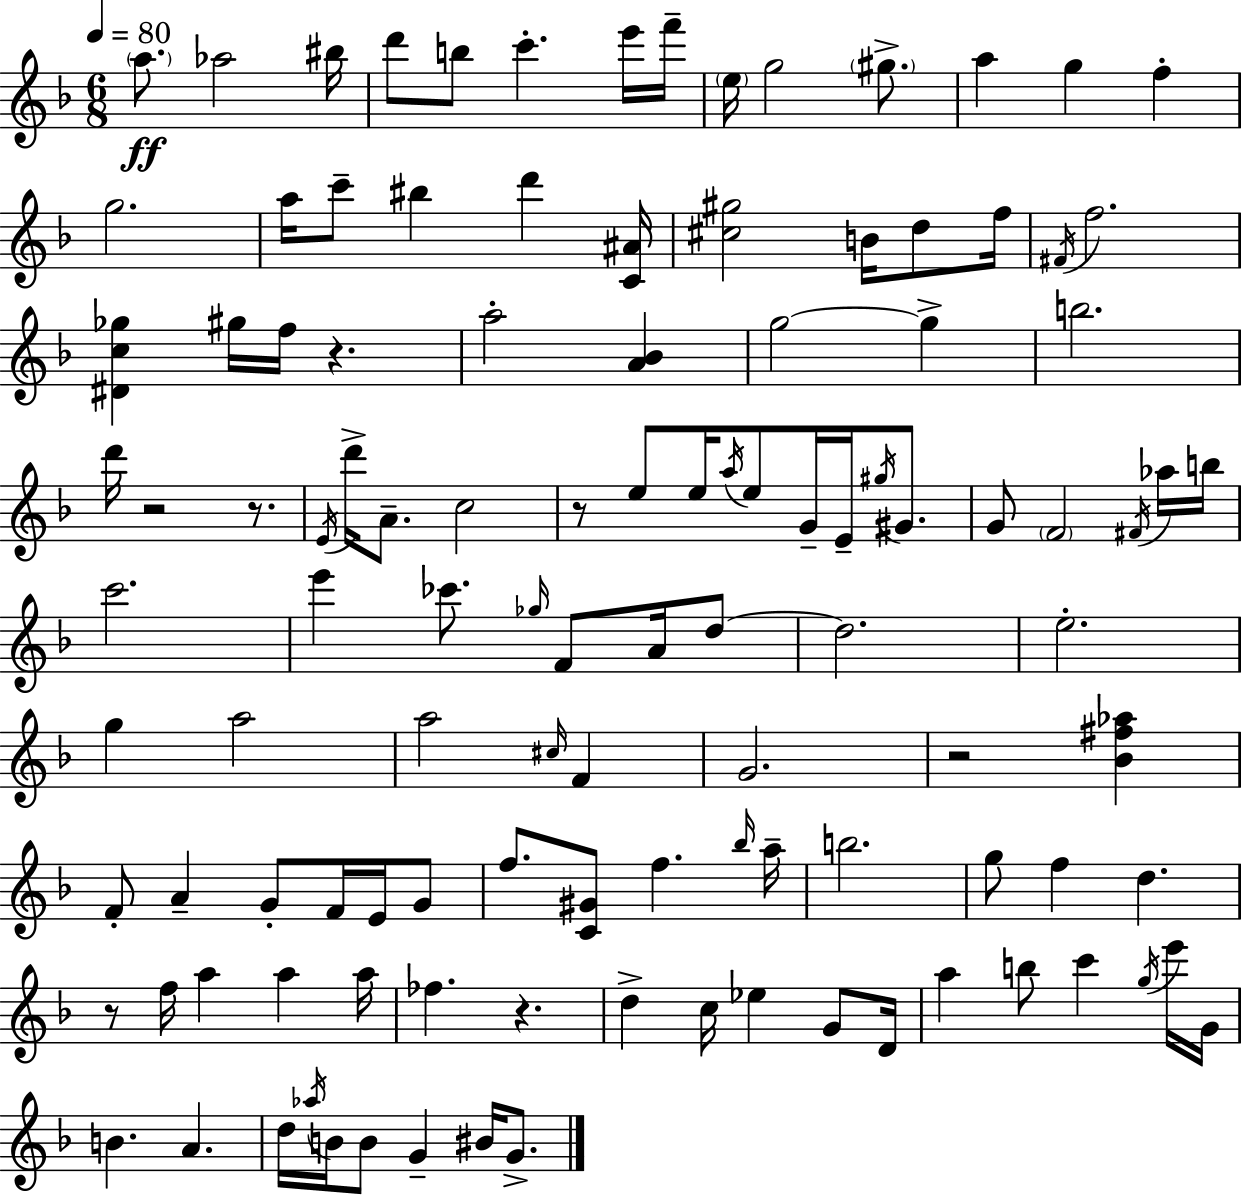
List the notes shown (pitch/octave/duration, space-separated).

A5/e. Ab5/h B#5/s D6/e B5/e C6/q. E6/s F6/s E5/s G5/h G#5/e. A5/q G5/q F5/q G5/h. A5/s C6/e B#5/q D6/q [C4,A#4]/s [C#5,G#5]/h B4/s D5/e F5/s {F#4/s} F5/h. [D#4,C5,Gb5]/q G#5/s F5/s R/q. A5/h [A4,Bb4]/q G5/h G5/q B5/h. D6/s R/h R/e. {E4/s} D6/s A4/e. C5/h R/e E5/e E5/s {A5/s} E5/e G4/s E4/s {G#5/s} G#4/e. G4/e F4/h {F#4/s} Ab5/s B5/s C6/h. E6/q Cb6/e. {Gb5/s} F4/e A4/s D5/e D5/h. E5/h. G5/q A5/h A5/h {C#5/s} F4/q G4/h. R/h [Bb4,F#5,Ab5]/q F4/e A4/q G4/e F4/s E4/s G4/e F5/e. [C4,G#4]/e F5/q. {Bb5/s} A5/s B5/h. G5/e F5/q D5/q. R/e F5/s A5/q A5/q A5/s Fb5/q. R/q. D5/q C5/s Eb5/q G4/e D4/s A5/q B5/e C6/q {G5/s} E6/s G4/s B4/q. A4/q. D5/s {Ab5/s} B4/s B4/e G4/q B#4/s G4/e.